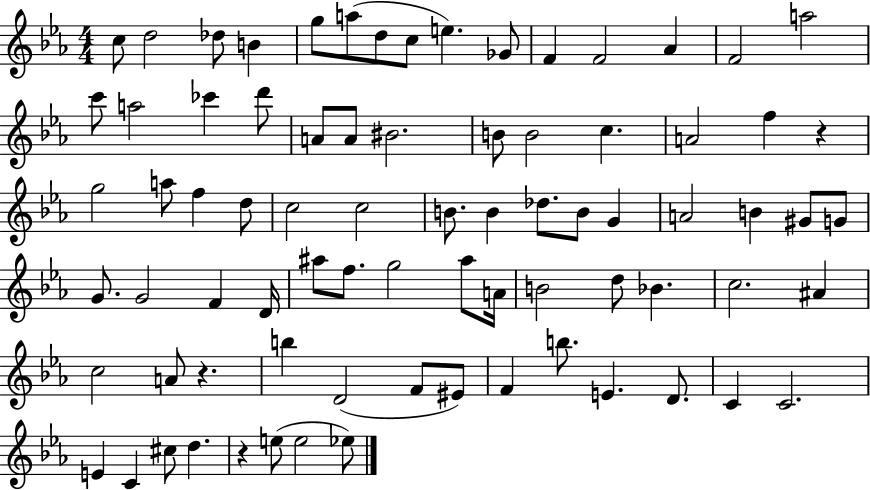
X:1
T:
M:4/4
L:1/8
K:Eb
c d4 _d =B2 | g (=a d c =e3) _G | F2 F4 A2 | F4 =a4 |
c' =a4 _c'2 d' | =A =A ^B6 | =B =B4 c3 | =A4 f2 z2 |
g4 =a f2 d | c4 c4 | =B3/2 =B2 _d3/2 =B G2 | =A4 =B2 ^G =G |
G3/2 G4 F2 D/2 | ^a f3/2 g4 ^a =A/2 | =B4 d _B3 | c6 ^A2 |
c4 =A z3 | =b2 (D4 F ^E) | F2 =b3/2 =E3 D3/2 | C2 C6 |
=E2 C2 ^c d3 | z2 (=e =e4 _e) |]